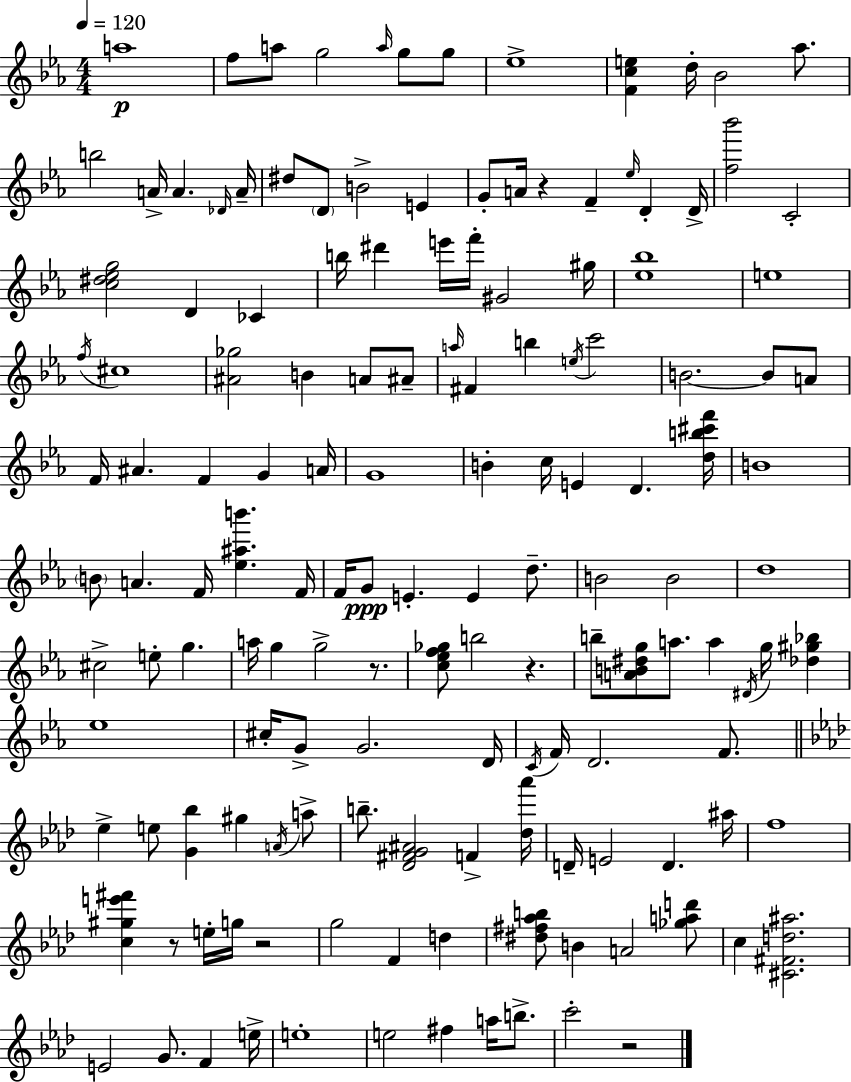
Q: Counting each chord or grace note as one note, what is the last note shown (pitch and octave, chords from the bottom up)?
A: C6